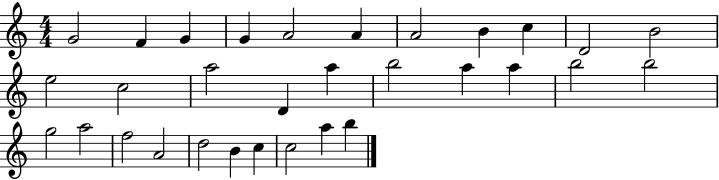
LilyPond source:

{
  \clef treble
  \numericTimeSignature
  \time 4/4
  \key c \major
  g'2 f'4 g'4 | g'4 a'2 a'4 | a'2 b'4 c''4 | d'2 b'2 | \break e''2 c''2 | a''2 d'4 a''4 | b''2 a''4 a''4 | b''2 b''2 | \break g''2 a''2 | f''2 a'2 | d''2 b'4 c''4 | c''2 a''4 b''4 | \break \bar "|."
}